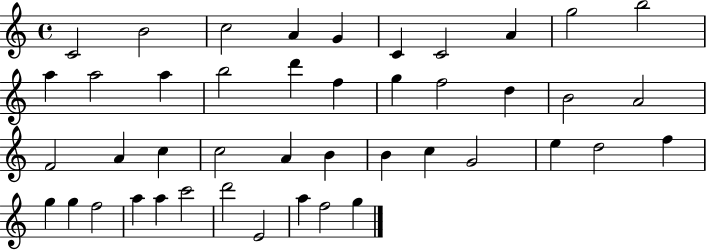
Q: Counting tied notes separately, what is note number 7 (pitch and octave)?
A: C4